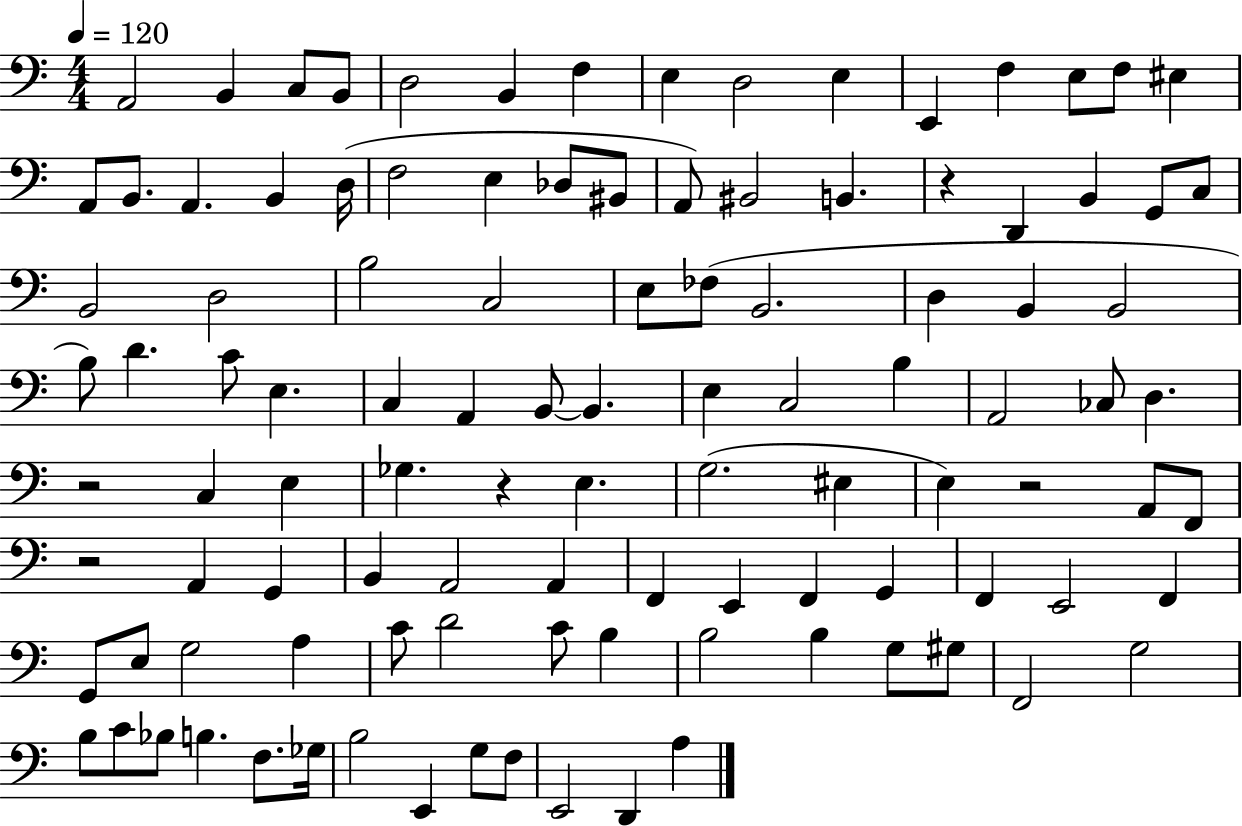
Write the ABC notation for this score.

X:1
T:
M:4/4
L:1/8
Q:1/4=120
K:C clef=bass
A,,4 B,,2 C, B,, | D,4 B,,2 F,2 | E,2 D,4 E,2 | E,,2 F,2 E, F, ^E,2 |
A,, B,,3/2 A,,3 B,,2 (D,/2 | F,4 E,2 _D, ^B,, | A,,) ^B,,4 =B,,3 | z2 D,,2 B,,2 G,, C, |
B,,4 D,4 | B,4 C,4 | E, (_F, B,,6 | D,2 B,,2 B,,4 |
B,) D3 C E,3 | C,2 A,,2 B,,- B,,3 | E,2 C,4 B,2 | A,,4 _C, D,3 |
z4 C,2 E,2 | _G,3 z2 E,3 | (G,6 ^E,2 | E,2) z4 A,, F,, |
z4 A,,2 G,,2 | B,,2 A,,4 A,,2 | F,,2 E,,2 F,,2 G,,2 | F,,2 E,,4 F,,2 |
G,, E, G,4 A,2 | C D4 C B,2 | B,4 B,2 G, ^G, | F,,4 G,4 |
B, C _B, =B,3 F,3/2 _G,/2 | B,4 E,,2 G, F, | E,,4 D,,2 A,2 |]